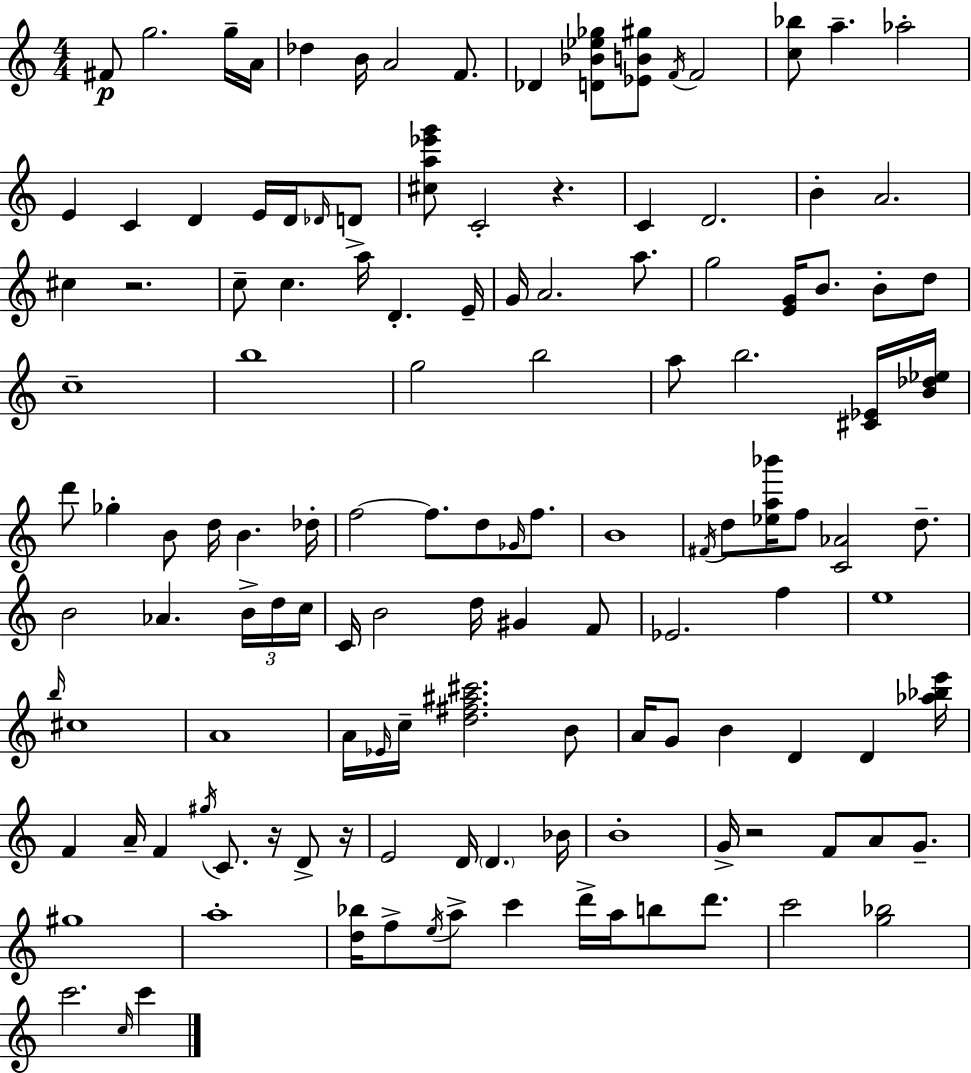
F#4/e G5/h. G5/s A4/s Db5/q B4/s A4/h F4/e. Db4/q [D4,Bb4,Eb5,Gb5]/e [Eb4,B4,G#5]/e {F4/s} F4/h [C5,Bb5]/e A5/q. Ab5/h E4/q C4/q D4/q E4/s D4/s {Db4/s} D4/e [C#5,A5,Eb6,G6]/e C4/h R/q. C4/q D4/h. B4/q A4/h. C#5/q R/h. C5/e C5/q. A5/s D4/q. E4/s G4/s A4/h. A5/e. G5/h [E4,G4]/s B4/e. B4/e D5/e C5/w B5/w G5/h B5/h A5/e B5/h. [C#4,Eb4]/s [B4,Db5,Eb5]/s D6/e Gb5/q B4/e D5/s B4/q. Db5/s F5/h F5/e. D5/e {Gb4/s} F5/e. B4/w {F#4/s} D5/e [Eb5,A5,Bb6]/s F5/e [C4,Ab4]/h D5/e. B4/h Ab4/q. 3(B4/s D5/s C5/s) C4/s B4/h D5/s G#4/q F4/e Eb4/h. F5/q E5/w {B5/s} C#5/w A4/w A4/s {Eb4/s} C5/s [D5,F#5,A#5,C#6]/h. B4/e A4/s G4/e B4/q D4/q D4/q [Ab5,Bb5,E6]/s F4/q A4/s F4/q {G#5/s} C4/e. R/s D4/e R/s E4/h D4/s D4/q. Bb4/s B4/w G4/s R/h F4/e A4/e G4/e. G#5/w A5/w [D5,Bb5]/s F5/e {E5/s} A5/e C6/q D6/s A5/s B5/e D6/e. C6/h [G5,Bb5]/h C6/h. {C5/s} C6/q